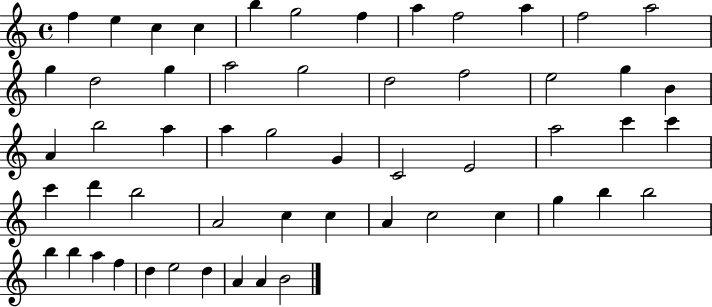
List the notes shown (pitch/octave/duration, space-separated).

F5/q E5/q C5/q C5/q B5/q G5/h F5/q A5/q F5/h A5/q F5/h A5/h G5/q D5/h G5/q A5/h G5/h D5/h F5/h E5/h G5/q B4/q A4/q B5/h A5/q A5/q G5/h G4/q C4/h E4/h A5/h C6/q C6/q C6/q D6/q B5/h A4/h C5/q C5/q A4/q C5/h C5/q G5/q B5/q B5/h B5/q B5/q A5/q F5/q D5/q E5/h D5/q A4/q A4/q B4/h